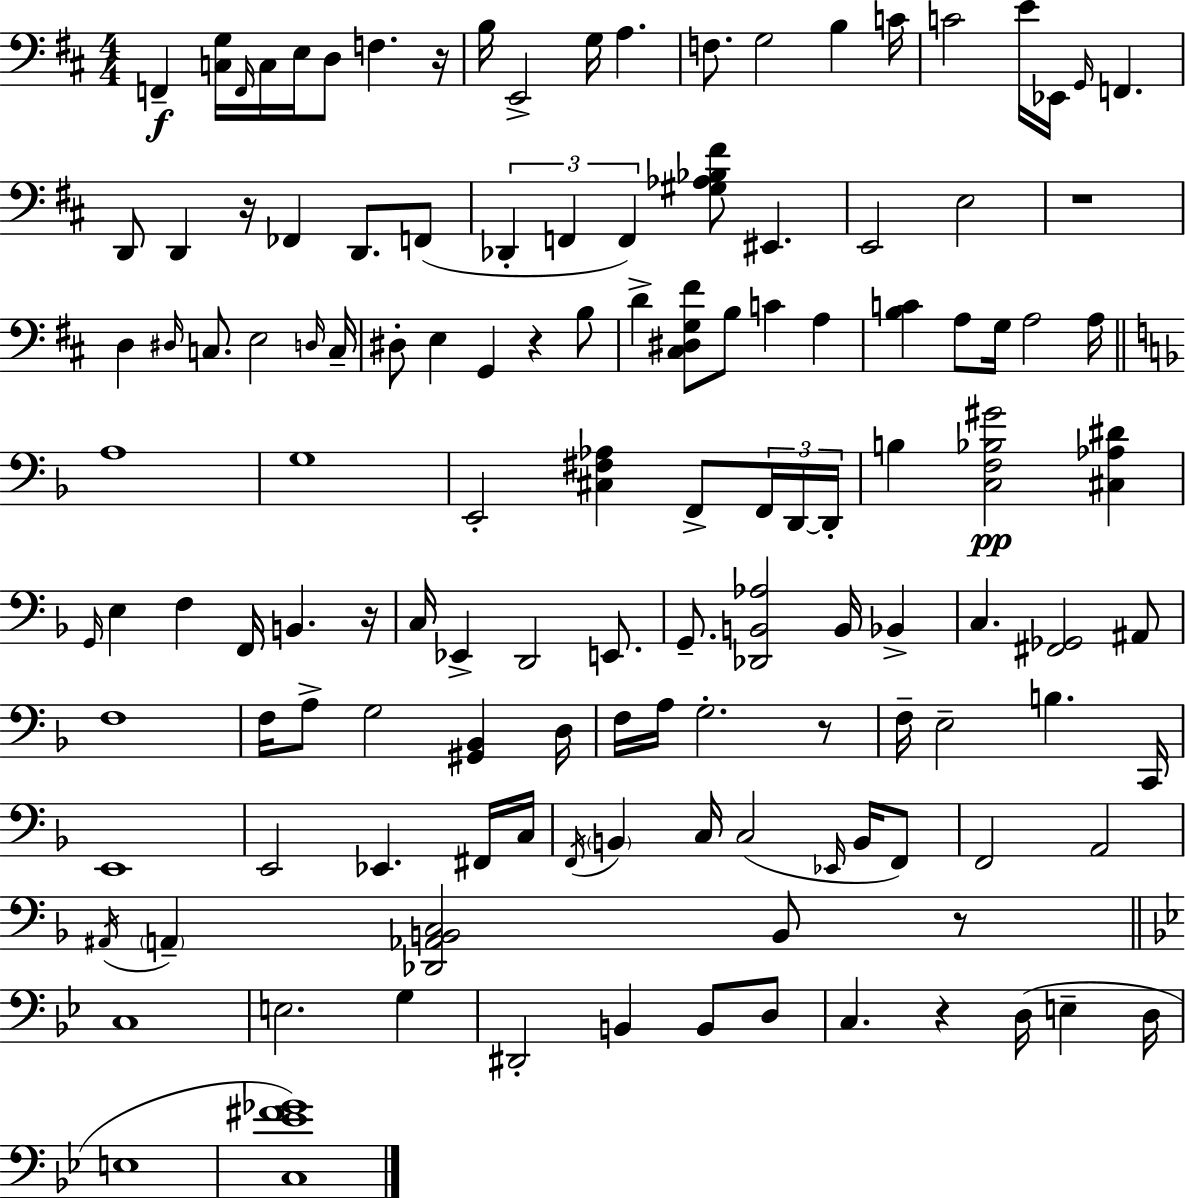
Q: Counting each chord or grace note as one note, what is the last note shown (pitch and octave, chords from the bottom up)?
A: [C3,Eb4,F#4,Gb4]